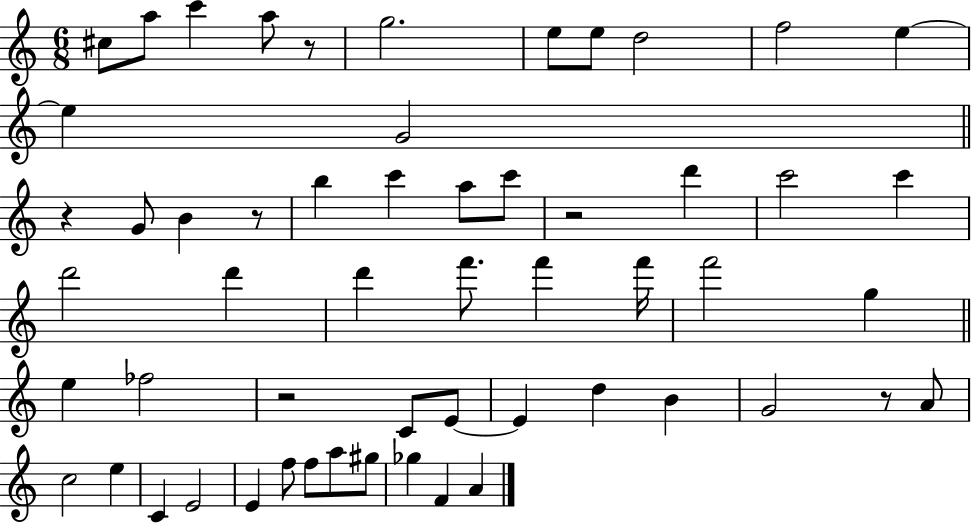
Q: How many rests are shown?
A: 6